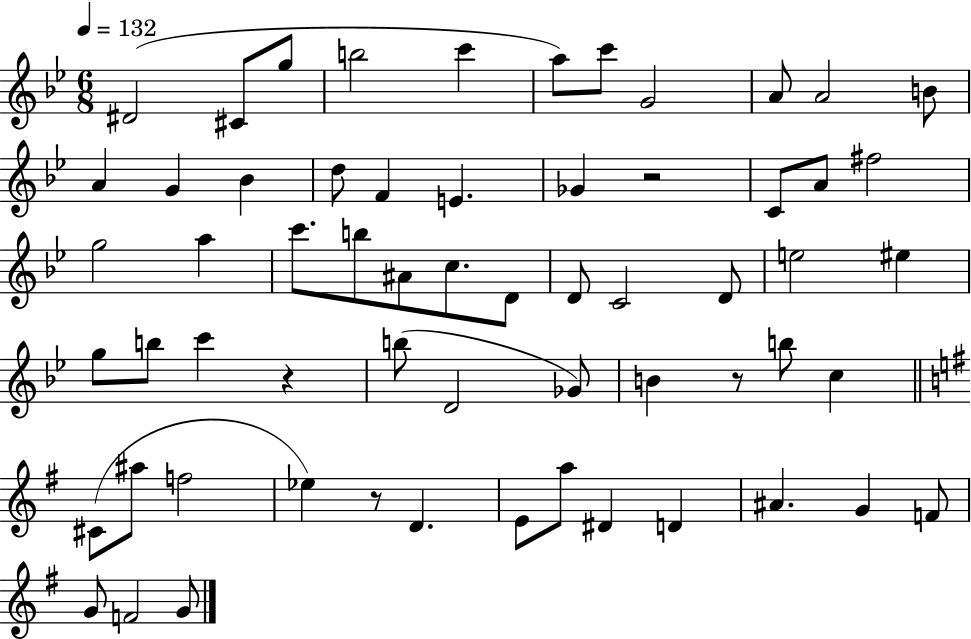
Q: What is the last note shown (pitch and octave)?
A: G4